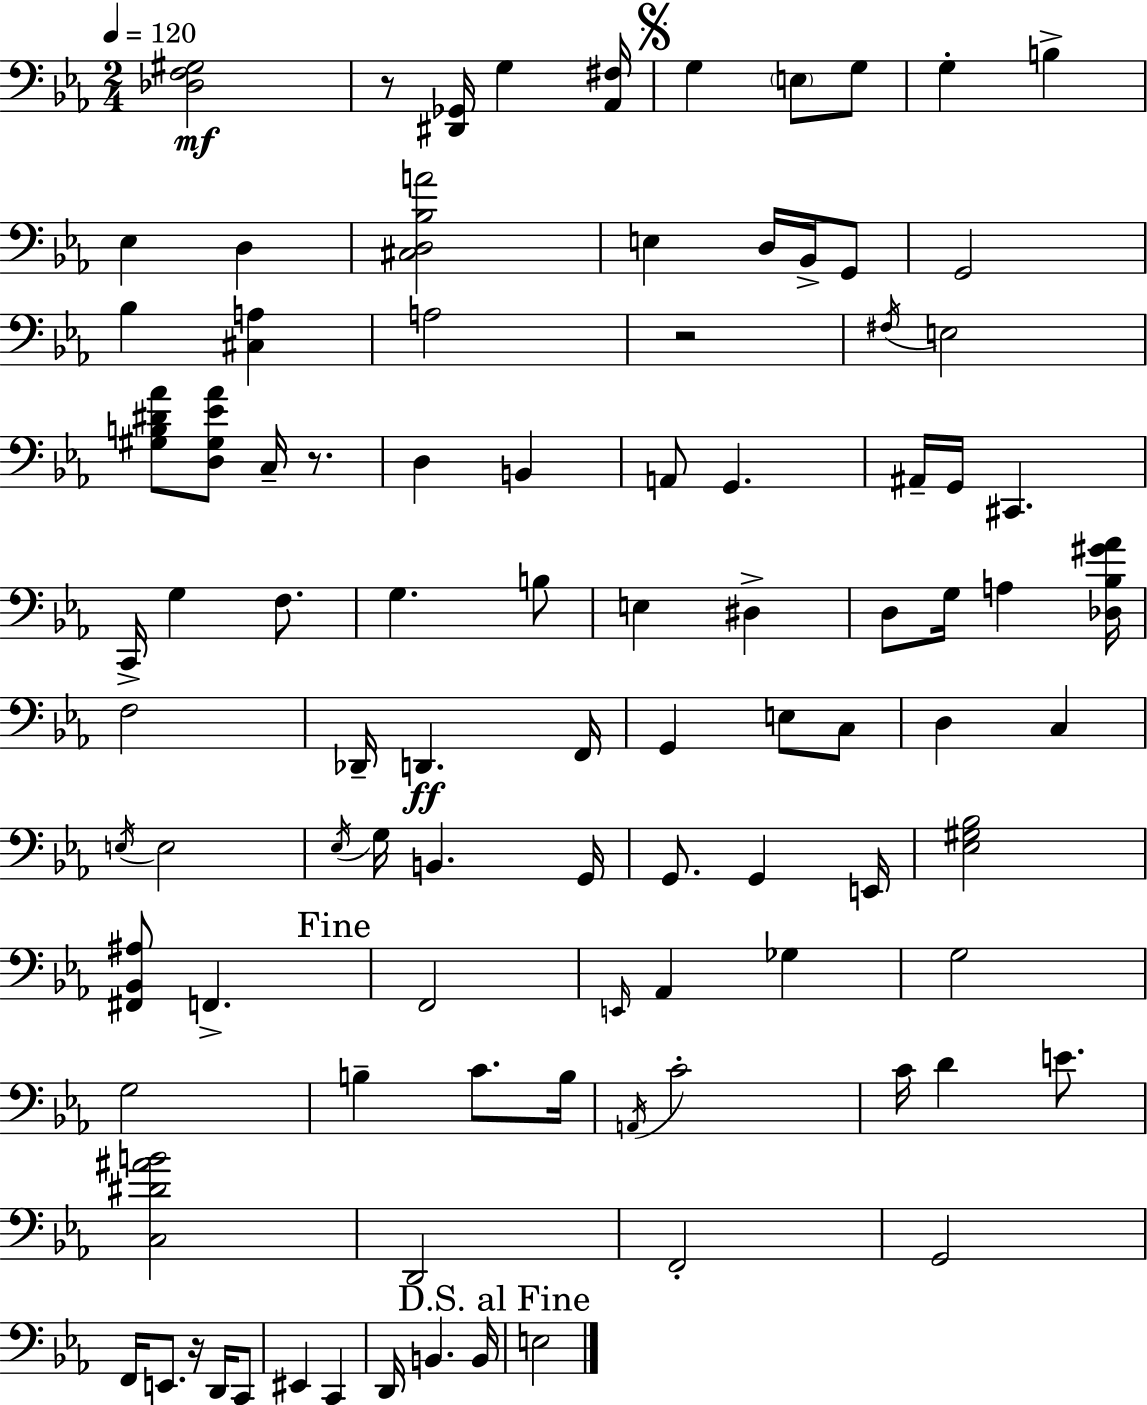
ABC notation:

X:1
T:
M:2/4
L:1/8
Q:1/4=120
K:Cm clef=bass
!mf![_D,F,^G,]4 | z [^D,,_G,,]/2 =G,2 [A,,^F,]/2 !segno!| G,2 =E, G, | .G,2 !accent!=B,2 |
E,2 D,2 | [^C,D,B,=A]4 | =E,2 D,/2 !accent!B,,/2 G,, | G,,4 |
B,2 [^C,=A,]2 | =A,4 | z4 | {/^F,/2} =E,4 |
[^G,=B,^DA] [=D,^G,EA] !tenuto!C,/2 z3/2 | D,2 =B,,2 | =A,, G,,3 | !tenuto!^A,,/2 G,,/2 ^C,,3 |
!accent!C,,/2 G,2 F,3/2 | G,3 =B, | =E,2 !accent!^D,2 | D, G,/2 =A,2 [_D,B,^G_A]/2 |
F,4 | !tenuto!_D,,/2 !ff!=D,,3 F,,/2 | G,,2 =E, C, | D,2 C,2 |
{/=E,/2} =E,4 | {/E,/2} G,/2 =B,,3 G,,/2 | G,,3/2 G,,2 =E,,/2 | [E,^G,B,]4 |
[^F,,B,,^A,] !accent!=F,,3 "^Fine"| F,,4 | {=E,,/2} A,,2 _G,2 | G,4 |
G,4 | !tenuto!=B,2 C3/2 =B,/2 | {/=A,,/2} .C4 | C/2 D2 =E3/2 |
[C,^D^A=B]4 | D,,4 | .F,,4 | G,,4 |
F,,/2 =E,,3/2 z/2 D,,/2 C,, | ^E,,2 C,,2 | D,,/2 =B,,3 =B,,/2 | =E,4 "^D.S. al Fine"|]